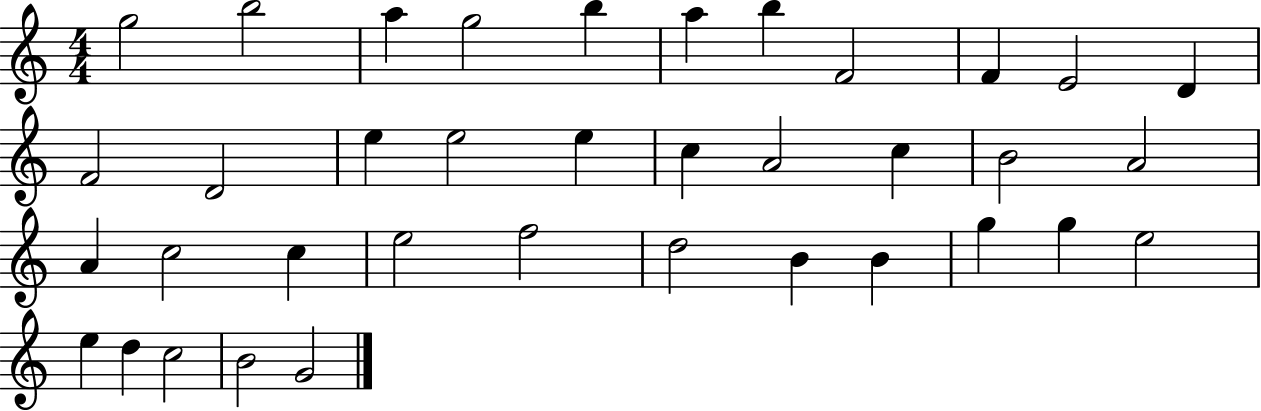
X:1
T:
M:4/4
L:1/8
K:C
g4 b4 | a2 g4 b2 | a2 b2 F4 | F2 E4 D2 |
F4 D4 | e2 e4 e2 | c2 A4 c2 | B4 A4 |
A2 c4 c2 | e4 f4 | d4 B2 B2 | g2 g2 e4 |
e2 d2 c4 | B4 G4 |]